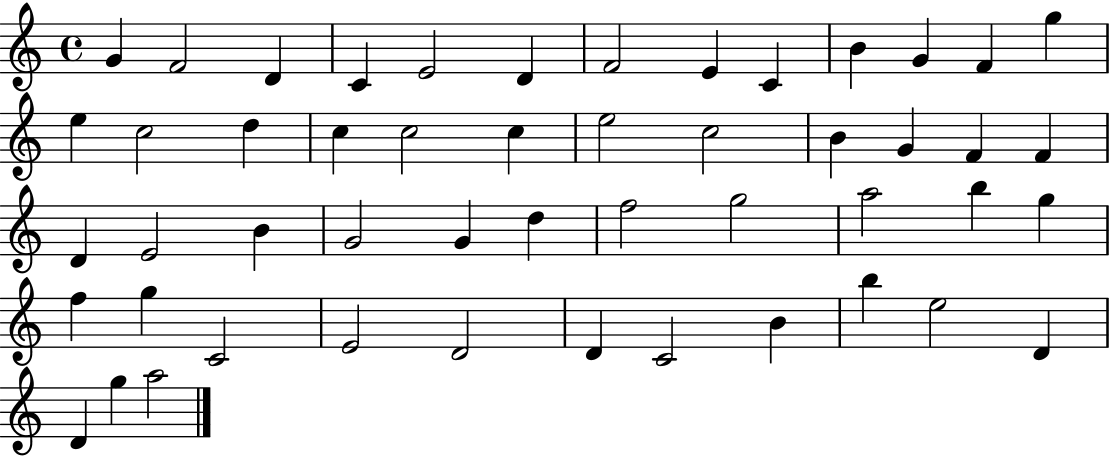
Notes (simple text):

G4/q F4/h D4/q C4/q E4/h D4/q F4/h E4/q C4/q B4/q G4/q F4/q G5/q E5/q C5/h D5/q C5/q C5/h C5/q E5/h C5/h B4/q G4/q F4/q F4/q D4/q E4/h B4/q G4/h G4/q D5/q F5/h G5/h A5/h B5/q G5/q F5/q G5/q C4/h E4/h D4/h D4/q C4/h B4/q B5/q E5/h D4/q D4/q G5/q A5/h